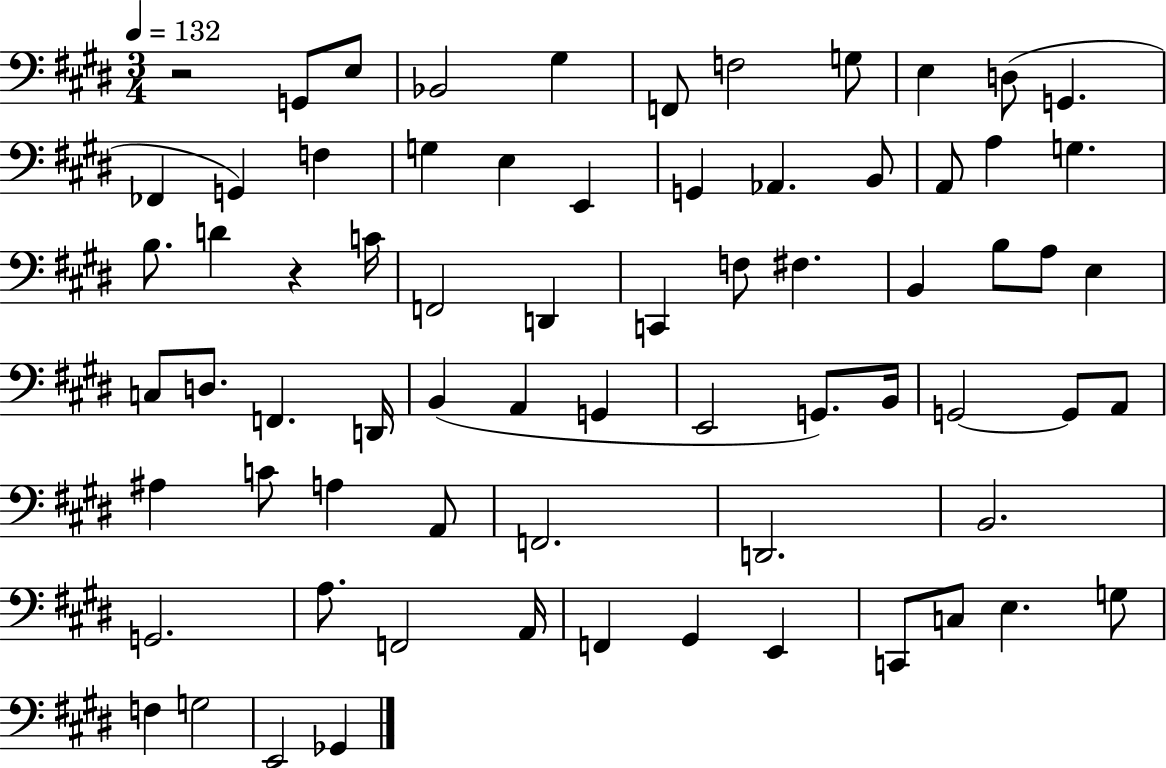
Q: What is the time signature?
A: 3/4